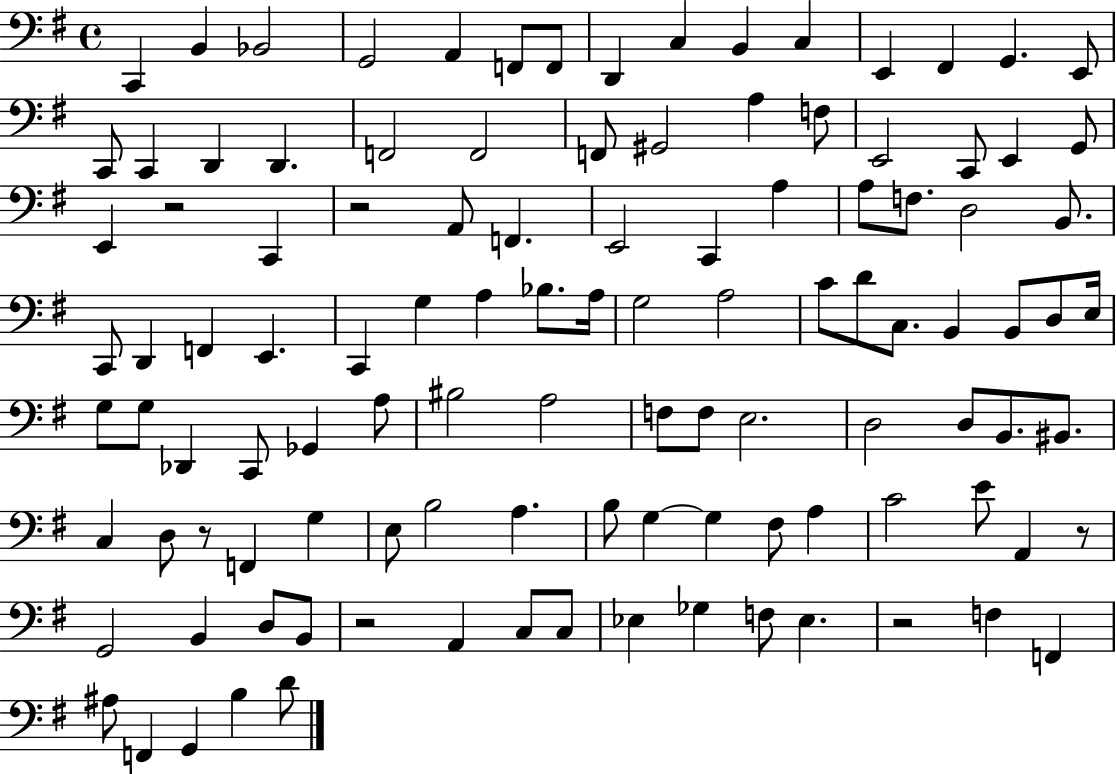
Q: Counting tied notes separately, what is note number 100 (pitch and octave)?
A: F3